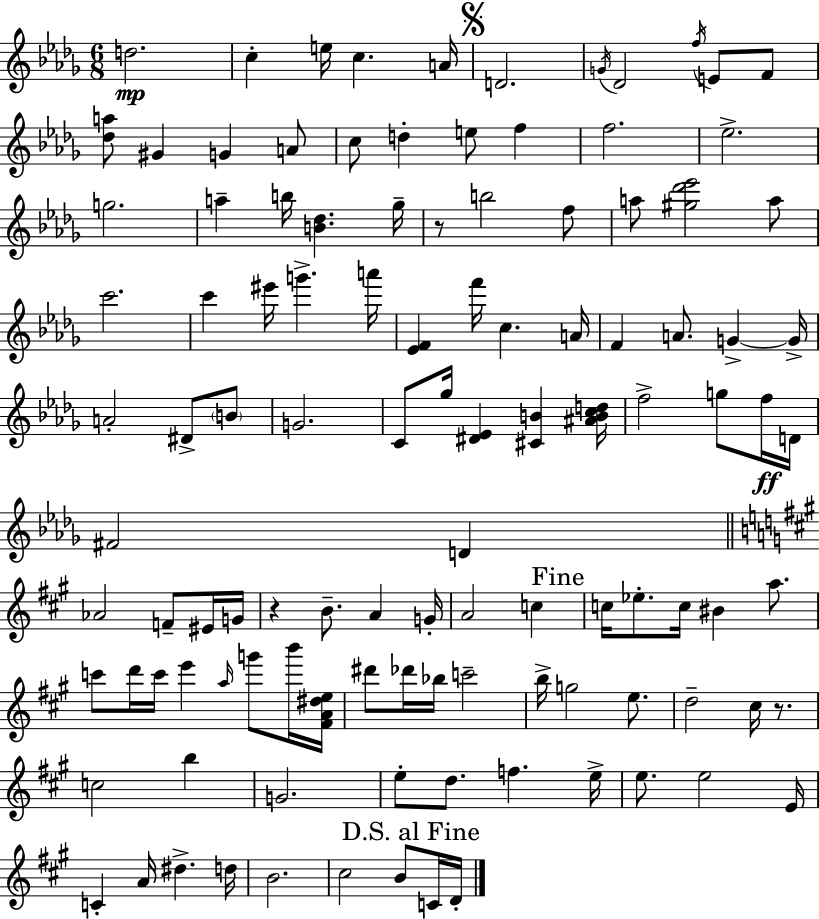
{
  \clef treble
  \numericTimeSignature
  \time 6/8
  \key bes \minor
  d''2.\mp | c''4-. e''16 c''4. a'16 | \mark \markup { \musicglyph "scripts.segno" } d'2. | \acciaccatura { g'16 } des'2 \acciaccatura { f''16 } e'8 f'8 | \break <des'' a''>8 gis'4 g'4 a'8 | c''8 d''4-. e''8 f''4 | f''2. | ees''2.-> | \break g''2. | a''4-- b''16 <b' des''>4. ges''16-- | r8 b''2 f''8 | a''8 <gis'' des''' ees'''>2 a''8 | \break c'''2. | c'''4 eis'''16 g'''4.-> a'''16 | <ees' f'>4 f'''16 c''4. a'16 | f'4 a'8. g'4->~ g'16-> | \break a'2-. dis'8-> \parenthesize b'8 | g'2. | c'8 ges''16 <dis' ees'>4 <cis' b'>4 <ais' b' c'' d''>16 | f''2-> g''8 f''16\ff d'16 | \break fis'2 d'4 | \bar "||" \break \key a \major aes'2 f'8-- eis'16 g'16 | r4 b'8.-- a'4 g'16-. | a'2 c''4 | \once \override Score.RehearsalMark.break-visibility = #begin-of-line-invisible \once \override Score.RehearsalMark.self-alignment-X = #RIGHT \mark "Fine" c''16 ees''8.-. c''16 bis'4 a''8. | \break c'''8 d'''16 c'''16 e'''4 \grace { a''16 } g'''8 b'''16 <fis' a' dis'' e''>16 | dis'''8 des'''16 bes''16 c'''2-- | b''16-> g''2 e''8. | d''2-- cis''16 r8. | \break c''2 b''4 | g'2. | e''8-. d''8. f''4. e''16-> | e''8. e''2 e'16 | \break c'4-. a'16 dis''4.-> d''16 | b'2. | cis''2 b'8 c'16 d'16-. | \once \override Score.RehearsalMark.break-visibility = #begin-of-line-invisible \once \override Score.RehearsalMark.self-alignment-X = #RIGHT \mark "D.S. al Fine" \bar "|."
}